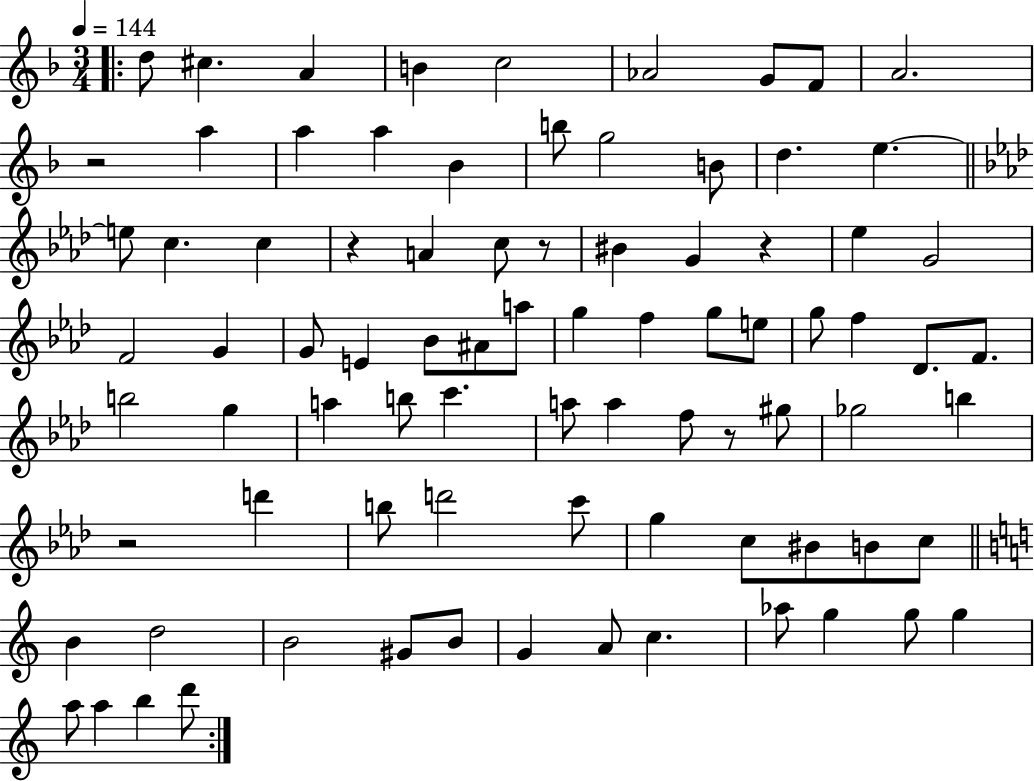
{
  \clef treble
  \numericTimeSignature
  \time 3/4
  \key f \major
  \tempo 4 = 144
  \repeat volta 2 { \bar ".|:" d''8 cis''4. a'4 | b'4 c''2 | aes'2 g'8 f'8 | a'2. | \break r2 a''4 | a''4 a''4 bes'4 | b''8 g''2 b'8 | d''4. e''4.~ | \break \bar "||" \break \key aes \major e''8 c''4. c''4 | r4 a'4 c''8 r8 | bis'4 g'4 r4 | ees''4 g'2 | \break f'2 g'4 | g'8 e'4 bes'8 ais'8 a''8 | g''4 f''4 g''8 e''8 | g''8 f''4 des'8. f'8. | \break b''2 g''4 | a''4 b''8 c'''4. | a''8 a''4 f''8 r8 gis''8 | ges''2 b''4 | \break r2 d'''4 | b''8 d'''2 c'''8 | g''4 c''8 bis'8 b'8 c''8 | \bar "||" \break \key a \minor b'4 d''2 | b'2 gis'8 b'8 | g'4 a'8 c''4. | aes''8 g''4 g''8 g''4 | \break a''8 a''4 b''4 d'''8 | }
}